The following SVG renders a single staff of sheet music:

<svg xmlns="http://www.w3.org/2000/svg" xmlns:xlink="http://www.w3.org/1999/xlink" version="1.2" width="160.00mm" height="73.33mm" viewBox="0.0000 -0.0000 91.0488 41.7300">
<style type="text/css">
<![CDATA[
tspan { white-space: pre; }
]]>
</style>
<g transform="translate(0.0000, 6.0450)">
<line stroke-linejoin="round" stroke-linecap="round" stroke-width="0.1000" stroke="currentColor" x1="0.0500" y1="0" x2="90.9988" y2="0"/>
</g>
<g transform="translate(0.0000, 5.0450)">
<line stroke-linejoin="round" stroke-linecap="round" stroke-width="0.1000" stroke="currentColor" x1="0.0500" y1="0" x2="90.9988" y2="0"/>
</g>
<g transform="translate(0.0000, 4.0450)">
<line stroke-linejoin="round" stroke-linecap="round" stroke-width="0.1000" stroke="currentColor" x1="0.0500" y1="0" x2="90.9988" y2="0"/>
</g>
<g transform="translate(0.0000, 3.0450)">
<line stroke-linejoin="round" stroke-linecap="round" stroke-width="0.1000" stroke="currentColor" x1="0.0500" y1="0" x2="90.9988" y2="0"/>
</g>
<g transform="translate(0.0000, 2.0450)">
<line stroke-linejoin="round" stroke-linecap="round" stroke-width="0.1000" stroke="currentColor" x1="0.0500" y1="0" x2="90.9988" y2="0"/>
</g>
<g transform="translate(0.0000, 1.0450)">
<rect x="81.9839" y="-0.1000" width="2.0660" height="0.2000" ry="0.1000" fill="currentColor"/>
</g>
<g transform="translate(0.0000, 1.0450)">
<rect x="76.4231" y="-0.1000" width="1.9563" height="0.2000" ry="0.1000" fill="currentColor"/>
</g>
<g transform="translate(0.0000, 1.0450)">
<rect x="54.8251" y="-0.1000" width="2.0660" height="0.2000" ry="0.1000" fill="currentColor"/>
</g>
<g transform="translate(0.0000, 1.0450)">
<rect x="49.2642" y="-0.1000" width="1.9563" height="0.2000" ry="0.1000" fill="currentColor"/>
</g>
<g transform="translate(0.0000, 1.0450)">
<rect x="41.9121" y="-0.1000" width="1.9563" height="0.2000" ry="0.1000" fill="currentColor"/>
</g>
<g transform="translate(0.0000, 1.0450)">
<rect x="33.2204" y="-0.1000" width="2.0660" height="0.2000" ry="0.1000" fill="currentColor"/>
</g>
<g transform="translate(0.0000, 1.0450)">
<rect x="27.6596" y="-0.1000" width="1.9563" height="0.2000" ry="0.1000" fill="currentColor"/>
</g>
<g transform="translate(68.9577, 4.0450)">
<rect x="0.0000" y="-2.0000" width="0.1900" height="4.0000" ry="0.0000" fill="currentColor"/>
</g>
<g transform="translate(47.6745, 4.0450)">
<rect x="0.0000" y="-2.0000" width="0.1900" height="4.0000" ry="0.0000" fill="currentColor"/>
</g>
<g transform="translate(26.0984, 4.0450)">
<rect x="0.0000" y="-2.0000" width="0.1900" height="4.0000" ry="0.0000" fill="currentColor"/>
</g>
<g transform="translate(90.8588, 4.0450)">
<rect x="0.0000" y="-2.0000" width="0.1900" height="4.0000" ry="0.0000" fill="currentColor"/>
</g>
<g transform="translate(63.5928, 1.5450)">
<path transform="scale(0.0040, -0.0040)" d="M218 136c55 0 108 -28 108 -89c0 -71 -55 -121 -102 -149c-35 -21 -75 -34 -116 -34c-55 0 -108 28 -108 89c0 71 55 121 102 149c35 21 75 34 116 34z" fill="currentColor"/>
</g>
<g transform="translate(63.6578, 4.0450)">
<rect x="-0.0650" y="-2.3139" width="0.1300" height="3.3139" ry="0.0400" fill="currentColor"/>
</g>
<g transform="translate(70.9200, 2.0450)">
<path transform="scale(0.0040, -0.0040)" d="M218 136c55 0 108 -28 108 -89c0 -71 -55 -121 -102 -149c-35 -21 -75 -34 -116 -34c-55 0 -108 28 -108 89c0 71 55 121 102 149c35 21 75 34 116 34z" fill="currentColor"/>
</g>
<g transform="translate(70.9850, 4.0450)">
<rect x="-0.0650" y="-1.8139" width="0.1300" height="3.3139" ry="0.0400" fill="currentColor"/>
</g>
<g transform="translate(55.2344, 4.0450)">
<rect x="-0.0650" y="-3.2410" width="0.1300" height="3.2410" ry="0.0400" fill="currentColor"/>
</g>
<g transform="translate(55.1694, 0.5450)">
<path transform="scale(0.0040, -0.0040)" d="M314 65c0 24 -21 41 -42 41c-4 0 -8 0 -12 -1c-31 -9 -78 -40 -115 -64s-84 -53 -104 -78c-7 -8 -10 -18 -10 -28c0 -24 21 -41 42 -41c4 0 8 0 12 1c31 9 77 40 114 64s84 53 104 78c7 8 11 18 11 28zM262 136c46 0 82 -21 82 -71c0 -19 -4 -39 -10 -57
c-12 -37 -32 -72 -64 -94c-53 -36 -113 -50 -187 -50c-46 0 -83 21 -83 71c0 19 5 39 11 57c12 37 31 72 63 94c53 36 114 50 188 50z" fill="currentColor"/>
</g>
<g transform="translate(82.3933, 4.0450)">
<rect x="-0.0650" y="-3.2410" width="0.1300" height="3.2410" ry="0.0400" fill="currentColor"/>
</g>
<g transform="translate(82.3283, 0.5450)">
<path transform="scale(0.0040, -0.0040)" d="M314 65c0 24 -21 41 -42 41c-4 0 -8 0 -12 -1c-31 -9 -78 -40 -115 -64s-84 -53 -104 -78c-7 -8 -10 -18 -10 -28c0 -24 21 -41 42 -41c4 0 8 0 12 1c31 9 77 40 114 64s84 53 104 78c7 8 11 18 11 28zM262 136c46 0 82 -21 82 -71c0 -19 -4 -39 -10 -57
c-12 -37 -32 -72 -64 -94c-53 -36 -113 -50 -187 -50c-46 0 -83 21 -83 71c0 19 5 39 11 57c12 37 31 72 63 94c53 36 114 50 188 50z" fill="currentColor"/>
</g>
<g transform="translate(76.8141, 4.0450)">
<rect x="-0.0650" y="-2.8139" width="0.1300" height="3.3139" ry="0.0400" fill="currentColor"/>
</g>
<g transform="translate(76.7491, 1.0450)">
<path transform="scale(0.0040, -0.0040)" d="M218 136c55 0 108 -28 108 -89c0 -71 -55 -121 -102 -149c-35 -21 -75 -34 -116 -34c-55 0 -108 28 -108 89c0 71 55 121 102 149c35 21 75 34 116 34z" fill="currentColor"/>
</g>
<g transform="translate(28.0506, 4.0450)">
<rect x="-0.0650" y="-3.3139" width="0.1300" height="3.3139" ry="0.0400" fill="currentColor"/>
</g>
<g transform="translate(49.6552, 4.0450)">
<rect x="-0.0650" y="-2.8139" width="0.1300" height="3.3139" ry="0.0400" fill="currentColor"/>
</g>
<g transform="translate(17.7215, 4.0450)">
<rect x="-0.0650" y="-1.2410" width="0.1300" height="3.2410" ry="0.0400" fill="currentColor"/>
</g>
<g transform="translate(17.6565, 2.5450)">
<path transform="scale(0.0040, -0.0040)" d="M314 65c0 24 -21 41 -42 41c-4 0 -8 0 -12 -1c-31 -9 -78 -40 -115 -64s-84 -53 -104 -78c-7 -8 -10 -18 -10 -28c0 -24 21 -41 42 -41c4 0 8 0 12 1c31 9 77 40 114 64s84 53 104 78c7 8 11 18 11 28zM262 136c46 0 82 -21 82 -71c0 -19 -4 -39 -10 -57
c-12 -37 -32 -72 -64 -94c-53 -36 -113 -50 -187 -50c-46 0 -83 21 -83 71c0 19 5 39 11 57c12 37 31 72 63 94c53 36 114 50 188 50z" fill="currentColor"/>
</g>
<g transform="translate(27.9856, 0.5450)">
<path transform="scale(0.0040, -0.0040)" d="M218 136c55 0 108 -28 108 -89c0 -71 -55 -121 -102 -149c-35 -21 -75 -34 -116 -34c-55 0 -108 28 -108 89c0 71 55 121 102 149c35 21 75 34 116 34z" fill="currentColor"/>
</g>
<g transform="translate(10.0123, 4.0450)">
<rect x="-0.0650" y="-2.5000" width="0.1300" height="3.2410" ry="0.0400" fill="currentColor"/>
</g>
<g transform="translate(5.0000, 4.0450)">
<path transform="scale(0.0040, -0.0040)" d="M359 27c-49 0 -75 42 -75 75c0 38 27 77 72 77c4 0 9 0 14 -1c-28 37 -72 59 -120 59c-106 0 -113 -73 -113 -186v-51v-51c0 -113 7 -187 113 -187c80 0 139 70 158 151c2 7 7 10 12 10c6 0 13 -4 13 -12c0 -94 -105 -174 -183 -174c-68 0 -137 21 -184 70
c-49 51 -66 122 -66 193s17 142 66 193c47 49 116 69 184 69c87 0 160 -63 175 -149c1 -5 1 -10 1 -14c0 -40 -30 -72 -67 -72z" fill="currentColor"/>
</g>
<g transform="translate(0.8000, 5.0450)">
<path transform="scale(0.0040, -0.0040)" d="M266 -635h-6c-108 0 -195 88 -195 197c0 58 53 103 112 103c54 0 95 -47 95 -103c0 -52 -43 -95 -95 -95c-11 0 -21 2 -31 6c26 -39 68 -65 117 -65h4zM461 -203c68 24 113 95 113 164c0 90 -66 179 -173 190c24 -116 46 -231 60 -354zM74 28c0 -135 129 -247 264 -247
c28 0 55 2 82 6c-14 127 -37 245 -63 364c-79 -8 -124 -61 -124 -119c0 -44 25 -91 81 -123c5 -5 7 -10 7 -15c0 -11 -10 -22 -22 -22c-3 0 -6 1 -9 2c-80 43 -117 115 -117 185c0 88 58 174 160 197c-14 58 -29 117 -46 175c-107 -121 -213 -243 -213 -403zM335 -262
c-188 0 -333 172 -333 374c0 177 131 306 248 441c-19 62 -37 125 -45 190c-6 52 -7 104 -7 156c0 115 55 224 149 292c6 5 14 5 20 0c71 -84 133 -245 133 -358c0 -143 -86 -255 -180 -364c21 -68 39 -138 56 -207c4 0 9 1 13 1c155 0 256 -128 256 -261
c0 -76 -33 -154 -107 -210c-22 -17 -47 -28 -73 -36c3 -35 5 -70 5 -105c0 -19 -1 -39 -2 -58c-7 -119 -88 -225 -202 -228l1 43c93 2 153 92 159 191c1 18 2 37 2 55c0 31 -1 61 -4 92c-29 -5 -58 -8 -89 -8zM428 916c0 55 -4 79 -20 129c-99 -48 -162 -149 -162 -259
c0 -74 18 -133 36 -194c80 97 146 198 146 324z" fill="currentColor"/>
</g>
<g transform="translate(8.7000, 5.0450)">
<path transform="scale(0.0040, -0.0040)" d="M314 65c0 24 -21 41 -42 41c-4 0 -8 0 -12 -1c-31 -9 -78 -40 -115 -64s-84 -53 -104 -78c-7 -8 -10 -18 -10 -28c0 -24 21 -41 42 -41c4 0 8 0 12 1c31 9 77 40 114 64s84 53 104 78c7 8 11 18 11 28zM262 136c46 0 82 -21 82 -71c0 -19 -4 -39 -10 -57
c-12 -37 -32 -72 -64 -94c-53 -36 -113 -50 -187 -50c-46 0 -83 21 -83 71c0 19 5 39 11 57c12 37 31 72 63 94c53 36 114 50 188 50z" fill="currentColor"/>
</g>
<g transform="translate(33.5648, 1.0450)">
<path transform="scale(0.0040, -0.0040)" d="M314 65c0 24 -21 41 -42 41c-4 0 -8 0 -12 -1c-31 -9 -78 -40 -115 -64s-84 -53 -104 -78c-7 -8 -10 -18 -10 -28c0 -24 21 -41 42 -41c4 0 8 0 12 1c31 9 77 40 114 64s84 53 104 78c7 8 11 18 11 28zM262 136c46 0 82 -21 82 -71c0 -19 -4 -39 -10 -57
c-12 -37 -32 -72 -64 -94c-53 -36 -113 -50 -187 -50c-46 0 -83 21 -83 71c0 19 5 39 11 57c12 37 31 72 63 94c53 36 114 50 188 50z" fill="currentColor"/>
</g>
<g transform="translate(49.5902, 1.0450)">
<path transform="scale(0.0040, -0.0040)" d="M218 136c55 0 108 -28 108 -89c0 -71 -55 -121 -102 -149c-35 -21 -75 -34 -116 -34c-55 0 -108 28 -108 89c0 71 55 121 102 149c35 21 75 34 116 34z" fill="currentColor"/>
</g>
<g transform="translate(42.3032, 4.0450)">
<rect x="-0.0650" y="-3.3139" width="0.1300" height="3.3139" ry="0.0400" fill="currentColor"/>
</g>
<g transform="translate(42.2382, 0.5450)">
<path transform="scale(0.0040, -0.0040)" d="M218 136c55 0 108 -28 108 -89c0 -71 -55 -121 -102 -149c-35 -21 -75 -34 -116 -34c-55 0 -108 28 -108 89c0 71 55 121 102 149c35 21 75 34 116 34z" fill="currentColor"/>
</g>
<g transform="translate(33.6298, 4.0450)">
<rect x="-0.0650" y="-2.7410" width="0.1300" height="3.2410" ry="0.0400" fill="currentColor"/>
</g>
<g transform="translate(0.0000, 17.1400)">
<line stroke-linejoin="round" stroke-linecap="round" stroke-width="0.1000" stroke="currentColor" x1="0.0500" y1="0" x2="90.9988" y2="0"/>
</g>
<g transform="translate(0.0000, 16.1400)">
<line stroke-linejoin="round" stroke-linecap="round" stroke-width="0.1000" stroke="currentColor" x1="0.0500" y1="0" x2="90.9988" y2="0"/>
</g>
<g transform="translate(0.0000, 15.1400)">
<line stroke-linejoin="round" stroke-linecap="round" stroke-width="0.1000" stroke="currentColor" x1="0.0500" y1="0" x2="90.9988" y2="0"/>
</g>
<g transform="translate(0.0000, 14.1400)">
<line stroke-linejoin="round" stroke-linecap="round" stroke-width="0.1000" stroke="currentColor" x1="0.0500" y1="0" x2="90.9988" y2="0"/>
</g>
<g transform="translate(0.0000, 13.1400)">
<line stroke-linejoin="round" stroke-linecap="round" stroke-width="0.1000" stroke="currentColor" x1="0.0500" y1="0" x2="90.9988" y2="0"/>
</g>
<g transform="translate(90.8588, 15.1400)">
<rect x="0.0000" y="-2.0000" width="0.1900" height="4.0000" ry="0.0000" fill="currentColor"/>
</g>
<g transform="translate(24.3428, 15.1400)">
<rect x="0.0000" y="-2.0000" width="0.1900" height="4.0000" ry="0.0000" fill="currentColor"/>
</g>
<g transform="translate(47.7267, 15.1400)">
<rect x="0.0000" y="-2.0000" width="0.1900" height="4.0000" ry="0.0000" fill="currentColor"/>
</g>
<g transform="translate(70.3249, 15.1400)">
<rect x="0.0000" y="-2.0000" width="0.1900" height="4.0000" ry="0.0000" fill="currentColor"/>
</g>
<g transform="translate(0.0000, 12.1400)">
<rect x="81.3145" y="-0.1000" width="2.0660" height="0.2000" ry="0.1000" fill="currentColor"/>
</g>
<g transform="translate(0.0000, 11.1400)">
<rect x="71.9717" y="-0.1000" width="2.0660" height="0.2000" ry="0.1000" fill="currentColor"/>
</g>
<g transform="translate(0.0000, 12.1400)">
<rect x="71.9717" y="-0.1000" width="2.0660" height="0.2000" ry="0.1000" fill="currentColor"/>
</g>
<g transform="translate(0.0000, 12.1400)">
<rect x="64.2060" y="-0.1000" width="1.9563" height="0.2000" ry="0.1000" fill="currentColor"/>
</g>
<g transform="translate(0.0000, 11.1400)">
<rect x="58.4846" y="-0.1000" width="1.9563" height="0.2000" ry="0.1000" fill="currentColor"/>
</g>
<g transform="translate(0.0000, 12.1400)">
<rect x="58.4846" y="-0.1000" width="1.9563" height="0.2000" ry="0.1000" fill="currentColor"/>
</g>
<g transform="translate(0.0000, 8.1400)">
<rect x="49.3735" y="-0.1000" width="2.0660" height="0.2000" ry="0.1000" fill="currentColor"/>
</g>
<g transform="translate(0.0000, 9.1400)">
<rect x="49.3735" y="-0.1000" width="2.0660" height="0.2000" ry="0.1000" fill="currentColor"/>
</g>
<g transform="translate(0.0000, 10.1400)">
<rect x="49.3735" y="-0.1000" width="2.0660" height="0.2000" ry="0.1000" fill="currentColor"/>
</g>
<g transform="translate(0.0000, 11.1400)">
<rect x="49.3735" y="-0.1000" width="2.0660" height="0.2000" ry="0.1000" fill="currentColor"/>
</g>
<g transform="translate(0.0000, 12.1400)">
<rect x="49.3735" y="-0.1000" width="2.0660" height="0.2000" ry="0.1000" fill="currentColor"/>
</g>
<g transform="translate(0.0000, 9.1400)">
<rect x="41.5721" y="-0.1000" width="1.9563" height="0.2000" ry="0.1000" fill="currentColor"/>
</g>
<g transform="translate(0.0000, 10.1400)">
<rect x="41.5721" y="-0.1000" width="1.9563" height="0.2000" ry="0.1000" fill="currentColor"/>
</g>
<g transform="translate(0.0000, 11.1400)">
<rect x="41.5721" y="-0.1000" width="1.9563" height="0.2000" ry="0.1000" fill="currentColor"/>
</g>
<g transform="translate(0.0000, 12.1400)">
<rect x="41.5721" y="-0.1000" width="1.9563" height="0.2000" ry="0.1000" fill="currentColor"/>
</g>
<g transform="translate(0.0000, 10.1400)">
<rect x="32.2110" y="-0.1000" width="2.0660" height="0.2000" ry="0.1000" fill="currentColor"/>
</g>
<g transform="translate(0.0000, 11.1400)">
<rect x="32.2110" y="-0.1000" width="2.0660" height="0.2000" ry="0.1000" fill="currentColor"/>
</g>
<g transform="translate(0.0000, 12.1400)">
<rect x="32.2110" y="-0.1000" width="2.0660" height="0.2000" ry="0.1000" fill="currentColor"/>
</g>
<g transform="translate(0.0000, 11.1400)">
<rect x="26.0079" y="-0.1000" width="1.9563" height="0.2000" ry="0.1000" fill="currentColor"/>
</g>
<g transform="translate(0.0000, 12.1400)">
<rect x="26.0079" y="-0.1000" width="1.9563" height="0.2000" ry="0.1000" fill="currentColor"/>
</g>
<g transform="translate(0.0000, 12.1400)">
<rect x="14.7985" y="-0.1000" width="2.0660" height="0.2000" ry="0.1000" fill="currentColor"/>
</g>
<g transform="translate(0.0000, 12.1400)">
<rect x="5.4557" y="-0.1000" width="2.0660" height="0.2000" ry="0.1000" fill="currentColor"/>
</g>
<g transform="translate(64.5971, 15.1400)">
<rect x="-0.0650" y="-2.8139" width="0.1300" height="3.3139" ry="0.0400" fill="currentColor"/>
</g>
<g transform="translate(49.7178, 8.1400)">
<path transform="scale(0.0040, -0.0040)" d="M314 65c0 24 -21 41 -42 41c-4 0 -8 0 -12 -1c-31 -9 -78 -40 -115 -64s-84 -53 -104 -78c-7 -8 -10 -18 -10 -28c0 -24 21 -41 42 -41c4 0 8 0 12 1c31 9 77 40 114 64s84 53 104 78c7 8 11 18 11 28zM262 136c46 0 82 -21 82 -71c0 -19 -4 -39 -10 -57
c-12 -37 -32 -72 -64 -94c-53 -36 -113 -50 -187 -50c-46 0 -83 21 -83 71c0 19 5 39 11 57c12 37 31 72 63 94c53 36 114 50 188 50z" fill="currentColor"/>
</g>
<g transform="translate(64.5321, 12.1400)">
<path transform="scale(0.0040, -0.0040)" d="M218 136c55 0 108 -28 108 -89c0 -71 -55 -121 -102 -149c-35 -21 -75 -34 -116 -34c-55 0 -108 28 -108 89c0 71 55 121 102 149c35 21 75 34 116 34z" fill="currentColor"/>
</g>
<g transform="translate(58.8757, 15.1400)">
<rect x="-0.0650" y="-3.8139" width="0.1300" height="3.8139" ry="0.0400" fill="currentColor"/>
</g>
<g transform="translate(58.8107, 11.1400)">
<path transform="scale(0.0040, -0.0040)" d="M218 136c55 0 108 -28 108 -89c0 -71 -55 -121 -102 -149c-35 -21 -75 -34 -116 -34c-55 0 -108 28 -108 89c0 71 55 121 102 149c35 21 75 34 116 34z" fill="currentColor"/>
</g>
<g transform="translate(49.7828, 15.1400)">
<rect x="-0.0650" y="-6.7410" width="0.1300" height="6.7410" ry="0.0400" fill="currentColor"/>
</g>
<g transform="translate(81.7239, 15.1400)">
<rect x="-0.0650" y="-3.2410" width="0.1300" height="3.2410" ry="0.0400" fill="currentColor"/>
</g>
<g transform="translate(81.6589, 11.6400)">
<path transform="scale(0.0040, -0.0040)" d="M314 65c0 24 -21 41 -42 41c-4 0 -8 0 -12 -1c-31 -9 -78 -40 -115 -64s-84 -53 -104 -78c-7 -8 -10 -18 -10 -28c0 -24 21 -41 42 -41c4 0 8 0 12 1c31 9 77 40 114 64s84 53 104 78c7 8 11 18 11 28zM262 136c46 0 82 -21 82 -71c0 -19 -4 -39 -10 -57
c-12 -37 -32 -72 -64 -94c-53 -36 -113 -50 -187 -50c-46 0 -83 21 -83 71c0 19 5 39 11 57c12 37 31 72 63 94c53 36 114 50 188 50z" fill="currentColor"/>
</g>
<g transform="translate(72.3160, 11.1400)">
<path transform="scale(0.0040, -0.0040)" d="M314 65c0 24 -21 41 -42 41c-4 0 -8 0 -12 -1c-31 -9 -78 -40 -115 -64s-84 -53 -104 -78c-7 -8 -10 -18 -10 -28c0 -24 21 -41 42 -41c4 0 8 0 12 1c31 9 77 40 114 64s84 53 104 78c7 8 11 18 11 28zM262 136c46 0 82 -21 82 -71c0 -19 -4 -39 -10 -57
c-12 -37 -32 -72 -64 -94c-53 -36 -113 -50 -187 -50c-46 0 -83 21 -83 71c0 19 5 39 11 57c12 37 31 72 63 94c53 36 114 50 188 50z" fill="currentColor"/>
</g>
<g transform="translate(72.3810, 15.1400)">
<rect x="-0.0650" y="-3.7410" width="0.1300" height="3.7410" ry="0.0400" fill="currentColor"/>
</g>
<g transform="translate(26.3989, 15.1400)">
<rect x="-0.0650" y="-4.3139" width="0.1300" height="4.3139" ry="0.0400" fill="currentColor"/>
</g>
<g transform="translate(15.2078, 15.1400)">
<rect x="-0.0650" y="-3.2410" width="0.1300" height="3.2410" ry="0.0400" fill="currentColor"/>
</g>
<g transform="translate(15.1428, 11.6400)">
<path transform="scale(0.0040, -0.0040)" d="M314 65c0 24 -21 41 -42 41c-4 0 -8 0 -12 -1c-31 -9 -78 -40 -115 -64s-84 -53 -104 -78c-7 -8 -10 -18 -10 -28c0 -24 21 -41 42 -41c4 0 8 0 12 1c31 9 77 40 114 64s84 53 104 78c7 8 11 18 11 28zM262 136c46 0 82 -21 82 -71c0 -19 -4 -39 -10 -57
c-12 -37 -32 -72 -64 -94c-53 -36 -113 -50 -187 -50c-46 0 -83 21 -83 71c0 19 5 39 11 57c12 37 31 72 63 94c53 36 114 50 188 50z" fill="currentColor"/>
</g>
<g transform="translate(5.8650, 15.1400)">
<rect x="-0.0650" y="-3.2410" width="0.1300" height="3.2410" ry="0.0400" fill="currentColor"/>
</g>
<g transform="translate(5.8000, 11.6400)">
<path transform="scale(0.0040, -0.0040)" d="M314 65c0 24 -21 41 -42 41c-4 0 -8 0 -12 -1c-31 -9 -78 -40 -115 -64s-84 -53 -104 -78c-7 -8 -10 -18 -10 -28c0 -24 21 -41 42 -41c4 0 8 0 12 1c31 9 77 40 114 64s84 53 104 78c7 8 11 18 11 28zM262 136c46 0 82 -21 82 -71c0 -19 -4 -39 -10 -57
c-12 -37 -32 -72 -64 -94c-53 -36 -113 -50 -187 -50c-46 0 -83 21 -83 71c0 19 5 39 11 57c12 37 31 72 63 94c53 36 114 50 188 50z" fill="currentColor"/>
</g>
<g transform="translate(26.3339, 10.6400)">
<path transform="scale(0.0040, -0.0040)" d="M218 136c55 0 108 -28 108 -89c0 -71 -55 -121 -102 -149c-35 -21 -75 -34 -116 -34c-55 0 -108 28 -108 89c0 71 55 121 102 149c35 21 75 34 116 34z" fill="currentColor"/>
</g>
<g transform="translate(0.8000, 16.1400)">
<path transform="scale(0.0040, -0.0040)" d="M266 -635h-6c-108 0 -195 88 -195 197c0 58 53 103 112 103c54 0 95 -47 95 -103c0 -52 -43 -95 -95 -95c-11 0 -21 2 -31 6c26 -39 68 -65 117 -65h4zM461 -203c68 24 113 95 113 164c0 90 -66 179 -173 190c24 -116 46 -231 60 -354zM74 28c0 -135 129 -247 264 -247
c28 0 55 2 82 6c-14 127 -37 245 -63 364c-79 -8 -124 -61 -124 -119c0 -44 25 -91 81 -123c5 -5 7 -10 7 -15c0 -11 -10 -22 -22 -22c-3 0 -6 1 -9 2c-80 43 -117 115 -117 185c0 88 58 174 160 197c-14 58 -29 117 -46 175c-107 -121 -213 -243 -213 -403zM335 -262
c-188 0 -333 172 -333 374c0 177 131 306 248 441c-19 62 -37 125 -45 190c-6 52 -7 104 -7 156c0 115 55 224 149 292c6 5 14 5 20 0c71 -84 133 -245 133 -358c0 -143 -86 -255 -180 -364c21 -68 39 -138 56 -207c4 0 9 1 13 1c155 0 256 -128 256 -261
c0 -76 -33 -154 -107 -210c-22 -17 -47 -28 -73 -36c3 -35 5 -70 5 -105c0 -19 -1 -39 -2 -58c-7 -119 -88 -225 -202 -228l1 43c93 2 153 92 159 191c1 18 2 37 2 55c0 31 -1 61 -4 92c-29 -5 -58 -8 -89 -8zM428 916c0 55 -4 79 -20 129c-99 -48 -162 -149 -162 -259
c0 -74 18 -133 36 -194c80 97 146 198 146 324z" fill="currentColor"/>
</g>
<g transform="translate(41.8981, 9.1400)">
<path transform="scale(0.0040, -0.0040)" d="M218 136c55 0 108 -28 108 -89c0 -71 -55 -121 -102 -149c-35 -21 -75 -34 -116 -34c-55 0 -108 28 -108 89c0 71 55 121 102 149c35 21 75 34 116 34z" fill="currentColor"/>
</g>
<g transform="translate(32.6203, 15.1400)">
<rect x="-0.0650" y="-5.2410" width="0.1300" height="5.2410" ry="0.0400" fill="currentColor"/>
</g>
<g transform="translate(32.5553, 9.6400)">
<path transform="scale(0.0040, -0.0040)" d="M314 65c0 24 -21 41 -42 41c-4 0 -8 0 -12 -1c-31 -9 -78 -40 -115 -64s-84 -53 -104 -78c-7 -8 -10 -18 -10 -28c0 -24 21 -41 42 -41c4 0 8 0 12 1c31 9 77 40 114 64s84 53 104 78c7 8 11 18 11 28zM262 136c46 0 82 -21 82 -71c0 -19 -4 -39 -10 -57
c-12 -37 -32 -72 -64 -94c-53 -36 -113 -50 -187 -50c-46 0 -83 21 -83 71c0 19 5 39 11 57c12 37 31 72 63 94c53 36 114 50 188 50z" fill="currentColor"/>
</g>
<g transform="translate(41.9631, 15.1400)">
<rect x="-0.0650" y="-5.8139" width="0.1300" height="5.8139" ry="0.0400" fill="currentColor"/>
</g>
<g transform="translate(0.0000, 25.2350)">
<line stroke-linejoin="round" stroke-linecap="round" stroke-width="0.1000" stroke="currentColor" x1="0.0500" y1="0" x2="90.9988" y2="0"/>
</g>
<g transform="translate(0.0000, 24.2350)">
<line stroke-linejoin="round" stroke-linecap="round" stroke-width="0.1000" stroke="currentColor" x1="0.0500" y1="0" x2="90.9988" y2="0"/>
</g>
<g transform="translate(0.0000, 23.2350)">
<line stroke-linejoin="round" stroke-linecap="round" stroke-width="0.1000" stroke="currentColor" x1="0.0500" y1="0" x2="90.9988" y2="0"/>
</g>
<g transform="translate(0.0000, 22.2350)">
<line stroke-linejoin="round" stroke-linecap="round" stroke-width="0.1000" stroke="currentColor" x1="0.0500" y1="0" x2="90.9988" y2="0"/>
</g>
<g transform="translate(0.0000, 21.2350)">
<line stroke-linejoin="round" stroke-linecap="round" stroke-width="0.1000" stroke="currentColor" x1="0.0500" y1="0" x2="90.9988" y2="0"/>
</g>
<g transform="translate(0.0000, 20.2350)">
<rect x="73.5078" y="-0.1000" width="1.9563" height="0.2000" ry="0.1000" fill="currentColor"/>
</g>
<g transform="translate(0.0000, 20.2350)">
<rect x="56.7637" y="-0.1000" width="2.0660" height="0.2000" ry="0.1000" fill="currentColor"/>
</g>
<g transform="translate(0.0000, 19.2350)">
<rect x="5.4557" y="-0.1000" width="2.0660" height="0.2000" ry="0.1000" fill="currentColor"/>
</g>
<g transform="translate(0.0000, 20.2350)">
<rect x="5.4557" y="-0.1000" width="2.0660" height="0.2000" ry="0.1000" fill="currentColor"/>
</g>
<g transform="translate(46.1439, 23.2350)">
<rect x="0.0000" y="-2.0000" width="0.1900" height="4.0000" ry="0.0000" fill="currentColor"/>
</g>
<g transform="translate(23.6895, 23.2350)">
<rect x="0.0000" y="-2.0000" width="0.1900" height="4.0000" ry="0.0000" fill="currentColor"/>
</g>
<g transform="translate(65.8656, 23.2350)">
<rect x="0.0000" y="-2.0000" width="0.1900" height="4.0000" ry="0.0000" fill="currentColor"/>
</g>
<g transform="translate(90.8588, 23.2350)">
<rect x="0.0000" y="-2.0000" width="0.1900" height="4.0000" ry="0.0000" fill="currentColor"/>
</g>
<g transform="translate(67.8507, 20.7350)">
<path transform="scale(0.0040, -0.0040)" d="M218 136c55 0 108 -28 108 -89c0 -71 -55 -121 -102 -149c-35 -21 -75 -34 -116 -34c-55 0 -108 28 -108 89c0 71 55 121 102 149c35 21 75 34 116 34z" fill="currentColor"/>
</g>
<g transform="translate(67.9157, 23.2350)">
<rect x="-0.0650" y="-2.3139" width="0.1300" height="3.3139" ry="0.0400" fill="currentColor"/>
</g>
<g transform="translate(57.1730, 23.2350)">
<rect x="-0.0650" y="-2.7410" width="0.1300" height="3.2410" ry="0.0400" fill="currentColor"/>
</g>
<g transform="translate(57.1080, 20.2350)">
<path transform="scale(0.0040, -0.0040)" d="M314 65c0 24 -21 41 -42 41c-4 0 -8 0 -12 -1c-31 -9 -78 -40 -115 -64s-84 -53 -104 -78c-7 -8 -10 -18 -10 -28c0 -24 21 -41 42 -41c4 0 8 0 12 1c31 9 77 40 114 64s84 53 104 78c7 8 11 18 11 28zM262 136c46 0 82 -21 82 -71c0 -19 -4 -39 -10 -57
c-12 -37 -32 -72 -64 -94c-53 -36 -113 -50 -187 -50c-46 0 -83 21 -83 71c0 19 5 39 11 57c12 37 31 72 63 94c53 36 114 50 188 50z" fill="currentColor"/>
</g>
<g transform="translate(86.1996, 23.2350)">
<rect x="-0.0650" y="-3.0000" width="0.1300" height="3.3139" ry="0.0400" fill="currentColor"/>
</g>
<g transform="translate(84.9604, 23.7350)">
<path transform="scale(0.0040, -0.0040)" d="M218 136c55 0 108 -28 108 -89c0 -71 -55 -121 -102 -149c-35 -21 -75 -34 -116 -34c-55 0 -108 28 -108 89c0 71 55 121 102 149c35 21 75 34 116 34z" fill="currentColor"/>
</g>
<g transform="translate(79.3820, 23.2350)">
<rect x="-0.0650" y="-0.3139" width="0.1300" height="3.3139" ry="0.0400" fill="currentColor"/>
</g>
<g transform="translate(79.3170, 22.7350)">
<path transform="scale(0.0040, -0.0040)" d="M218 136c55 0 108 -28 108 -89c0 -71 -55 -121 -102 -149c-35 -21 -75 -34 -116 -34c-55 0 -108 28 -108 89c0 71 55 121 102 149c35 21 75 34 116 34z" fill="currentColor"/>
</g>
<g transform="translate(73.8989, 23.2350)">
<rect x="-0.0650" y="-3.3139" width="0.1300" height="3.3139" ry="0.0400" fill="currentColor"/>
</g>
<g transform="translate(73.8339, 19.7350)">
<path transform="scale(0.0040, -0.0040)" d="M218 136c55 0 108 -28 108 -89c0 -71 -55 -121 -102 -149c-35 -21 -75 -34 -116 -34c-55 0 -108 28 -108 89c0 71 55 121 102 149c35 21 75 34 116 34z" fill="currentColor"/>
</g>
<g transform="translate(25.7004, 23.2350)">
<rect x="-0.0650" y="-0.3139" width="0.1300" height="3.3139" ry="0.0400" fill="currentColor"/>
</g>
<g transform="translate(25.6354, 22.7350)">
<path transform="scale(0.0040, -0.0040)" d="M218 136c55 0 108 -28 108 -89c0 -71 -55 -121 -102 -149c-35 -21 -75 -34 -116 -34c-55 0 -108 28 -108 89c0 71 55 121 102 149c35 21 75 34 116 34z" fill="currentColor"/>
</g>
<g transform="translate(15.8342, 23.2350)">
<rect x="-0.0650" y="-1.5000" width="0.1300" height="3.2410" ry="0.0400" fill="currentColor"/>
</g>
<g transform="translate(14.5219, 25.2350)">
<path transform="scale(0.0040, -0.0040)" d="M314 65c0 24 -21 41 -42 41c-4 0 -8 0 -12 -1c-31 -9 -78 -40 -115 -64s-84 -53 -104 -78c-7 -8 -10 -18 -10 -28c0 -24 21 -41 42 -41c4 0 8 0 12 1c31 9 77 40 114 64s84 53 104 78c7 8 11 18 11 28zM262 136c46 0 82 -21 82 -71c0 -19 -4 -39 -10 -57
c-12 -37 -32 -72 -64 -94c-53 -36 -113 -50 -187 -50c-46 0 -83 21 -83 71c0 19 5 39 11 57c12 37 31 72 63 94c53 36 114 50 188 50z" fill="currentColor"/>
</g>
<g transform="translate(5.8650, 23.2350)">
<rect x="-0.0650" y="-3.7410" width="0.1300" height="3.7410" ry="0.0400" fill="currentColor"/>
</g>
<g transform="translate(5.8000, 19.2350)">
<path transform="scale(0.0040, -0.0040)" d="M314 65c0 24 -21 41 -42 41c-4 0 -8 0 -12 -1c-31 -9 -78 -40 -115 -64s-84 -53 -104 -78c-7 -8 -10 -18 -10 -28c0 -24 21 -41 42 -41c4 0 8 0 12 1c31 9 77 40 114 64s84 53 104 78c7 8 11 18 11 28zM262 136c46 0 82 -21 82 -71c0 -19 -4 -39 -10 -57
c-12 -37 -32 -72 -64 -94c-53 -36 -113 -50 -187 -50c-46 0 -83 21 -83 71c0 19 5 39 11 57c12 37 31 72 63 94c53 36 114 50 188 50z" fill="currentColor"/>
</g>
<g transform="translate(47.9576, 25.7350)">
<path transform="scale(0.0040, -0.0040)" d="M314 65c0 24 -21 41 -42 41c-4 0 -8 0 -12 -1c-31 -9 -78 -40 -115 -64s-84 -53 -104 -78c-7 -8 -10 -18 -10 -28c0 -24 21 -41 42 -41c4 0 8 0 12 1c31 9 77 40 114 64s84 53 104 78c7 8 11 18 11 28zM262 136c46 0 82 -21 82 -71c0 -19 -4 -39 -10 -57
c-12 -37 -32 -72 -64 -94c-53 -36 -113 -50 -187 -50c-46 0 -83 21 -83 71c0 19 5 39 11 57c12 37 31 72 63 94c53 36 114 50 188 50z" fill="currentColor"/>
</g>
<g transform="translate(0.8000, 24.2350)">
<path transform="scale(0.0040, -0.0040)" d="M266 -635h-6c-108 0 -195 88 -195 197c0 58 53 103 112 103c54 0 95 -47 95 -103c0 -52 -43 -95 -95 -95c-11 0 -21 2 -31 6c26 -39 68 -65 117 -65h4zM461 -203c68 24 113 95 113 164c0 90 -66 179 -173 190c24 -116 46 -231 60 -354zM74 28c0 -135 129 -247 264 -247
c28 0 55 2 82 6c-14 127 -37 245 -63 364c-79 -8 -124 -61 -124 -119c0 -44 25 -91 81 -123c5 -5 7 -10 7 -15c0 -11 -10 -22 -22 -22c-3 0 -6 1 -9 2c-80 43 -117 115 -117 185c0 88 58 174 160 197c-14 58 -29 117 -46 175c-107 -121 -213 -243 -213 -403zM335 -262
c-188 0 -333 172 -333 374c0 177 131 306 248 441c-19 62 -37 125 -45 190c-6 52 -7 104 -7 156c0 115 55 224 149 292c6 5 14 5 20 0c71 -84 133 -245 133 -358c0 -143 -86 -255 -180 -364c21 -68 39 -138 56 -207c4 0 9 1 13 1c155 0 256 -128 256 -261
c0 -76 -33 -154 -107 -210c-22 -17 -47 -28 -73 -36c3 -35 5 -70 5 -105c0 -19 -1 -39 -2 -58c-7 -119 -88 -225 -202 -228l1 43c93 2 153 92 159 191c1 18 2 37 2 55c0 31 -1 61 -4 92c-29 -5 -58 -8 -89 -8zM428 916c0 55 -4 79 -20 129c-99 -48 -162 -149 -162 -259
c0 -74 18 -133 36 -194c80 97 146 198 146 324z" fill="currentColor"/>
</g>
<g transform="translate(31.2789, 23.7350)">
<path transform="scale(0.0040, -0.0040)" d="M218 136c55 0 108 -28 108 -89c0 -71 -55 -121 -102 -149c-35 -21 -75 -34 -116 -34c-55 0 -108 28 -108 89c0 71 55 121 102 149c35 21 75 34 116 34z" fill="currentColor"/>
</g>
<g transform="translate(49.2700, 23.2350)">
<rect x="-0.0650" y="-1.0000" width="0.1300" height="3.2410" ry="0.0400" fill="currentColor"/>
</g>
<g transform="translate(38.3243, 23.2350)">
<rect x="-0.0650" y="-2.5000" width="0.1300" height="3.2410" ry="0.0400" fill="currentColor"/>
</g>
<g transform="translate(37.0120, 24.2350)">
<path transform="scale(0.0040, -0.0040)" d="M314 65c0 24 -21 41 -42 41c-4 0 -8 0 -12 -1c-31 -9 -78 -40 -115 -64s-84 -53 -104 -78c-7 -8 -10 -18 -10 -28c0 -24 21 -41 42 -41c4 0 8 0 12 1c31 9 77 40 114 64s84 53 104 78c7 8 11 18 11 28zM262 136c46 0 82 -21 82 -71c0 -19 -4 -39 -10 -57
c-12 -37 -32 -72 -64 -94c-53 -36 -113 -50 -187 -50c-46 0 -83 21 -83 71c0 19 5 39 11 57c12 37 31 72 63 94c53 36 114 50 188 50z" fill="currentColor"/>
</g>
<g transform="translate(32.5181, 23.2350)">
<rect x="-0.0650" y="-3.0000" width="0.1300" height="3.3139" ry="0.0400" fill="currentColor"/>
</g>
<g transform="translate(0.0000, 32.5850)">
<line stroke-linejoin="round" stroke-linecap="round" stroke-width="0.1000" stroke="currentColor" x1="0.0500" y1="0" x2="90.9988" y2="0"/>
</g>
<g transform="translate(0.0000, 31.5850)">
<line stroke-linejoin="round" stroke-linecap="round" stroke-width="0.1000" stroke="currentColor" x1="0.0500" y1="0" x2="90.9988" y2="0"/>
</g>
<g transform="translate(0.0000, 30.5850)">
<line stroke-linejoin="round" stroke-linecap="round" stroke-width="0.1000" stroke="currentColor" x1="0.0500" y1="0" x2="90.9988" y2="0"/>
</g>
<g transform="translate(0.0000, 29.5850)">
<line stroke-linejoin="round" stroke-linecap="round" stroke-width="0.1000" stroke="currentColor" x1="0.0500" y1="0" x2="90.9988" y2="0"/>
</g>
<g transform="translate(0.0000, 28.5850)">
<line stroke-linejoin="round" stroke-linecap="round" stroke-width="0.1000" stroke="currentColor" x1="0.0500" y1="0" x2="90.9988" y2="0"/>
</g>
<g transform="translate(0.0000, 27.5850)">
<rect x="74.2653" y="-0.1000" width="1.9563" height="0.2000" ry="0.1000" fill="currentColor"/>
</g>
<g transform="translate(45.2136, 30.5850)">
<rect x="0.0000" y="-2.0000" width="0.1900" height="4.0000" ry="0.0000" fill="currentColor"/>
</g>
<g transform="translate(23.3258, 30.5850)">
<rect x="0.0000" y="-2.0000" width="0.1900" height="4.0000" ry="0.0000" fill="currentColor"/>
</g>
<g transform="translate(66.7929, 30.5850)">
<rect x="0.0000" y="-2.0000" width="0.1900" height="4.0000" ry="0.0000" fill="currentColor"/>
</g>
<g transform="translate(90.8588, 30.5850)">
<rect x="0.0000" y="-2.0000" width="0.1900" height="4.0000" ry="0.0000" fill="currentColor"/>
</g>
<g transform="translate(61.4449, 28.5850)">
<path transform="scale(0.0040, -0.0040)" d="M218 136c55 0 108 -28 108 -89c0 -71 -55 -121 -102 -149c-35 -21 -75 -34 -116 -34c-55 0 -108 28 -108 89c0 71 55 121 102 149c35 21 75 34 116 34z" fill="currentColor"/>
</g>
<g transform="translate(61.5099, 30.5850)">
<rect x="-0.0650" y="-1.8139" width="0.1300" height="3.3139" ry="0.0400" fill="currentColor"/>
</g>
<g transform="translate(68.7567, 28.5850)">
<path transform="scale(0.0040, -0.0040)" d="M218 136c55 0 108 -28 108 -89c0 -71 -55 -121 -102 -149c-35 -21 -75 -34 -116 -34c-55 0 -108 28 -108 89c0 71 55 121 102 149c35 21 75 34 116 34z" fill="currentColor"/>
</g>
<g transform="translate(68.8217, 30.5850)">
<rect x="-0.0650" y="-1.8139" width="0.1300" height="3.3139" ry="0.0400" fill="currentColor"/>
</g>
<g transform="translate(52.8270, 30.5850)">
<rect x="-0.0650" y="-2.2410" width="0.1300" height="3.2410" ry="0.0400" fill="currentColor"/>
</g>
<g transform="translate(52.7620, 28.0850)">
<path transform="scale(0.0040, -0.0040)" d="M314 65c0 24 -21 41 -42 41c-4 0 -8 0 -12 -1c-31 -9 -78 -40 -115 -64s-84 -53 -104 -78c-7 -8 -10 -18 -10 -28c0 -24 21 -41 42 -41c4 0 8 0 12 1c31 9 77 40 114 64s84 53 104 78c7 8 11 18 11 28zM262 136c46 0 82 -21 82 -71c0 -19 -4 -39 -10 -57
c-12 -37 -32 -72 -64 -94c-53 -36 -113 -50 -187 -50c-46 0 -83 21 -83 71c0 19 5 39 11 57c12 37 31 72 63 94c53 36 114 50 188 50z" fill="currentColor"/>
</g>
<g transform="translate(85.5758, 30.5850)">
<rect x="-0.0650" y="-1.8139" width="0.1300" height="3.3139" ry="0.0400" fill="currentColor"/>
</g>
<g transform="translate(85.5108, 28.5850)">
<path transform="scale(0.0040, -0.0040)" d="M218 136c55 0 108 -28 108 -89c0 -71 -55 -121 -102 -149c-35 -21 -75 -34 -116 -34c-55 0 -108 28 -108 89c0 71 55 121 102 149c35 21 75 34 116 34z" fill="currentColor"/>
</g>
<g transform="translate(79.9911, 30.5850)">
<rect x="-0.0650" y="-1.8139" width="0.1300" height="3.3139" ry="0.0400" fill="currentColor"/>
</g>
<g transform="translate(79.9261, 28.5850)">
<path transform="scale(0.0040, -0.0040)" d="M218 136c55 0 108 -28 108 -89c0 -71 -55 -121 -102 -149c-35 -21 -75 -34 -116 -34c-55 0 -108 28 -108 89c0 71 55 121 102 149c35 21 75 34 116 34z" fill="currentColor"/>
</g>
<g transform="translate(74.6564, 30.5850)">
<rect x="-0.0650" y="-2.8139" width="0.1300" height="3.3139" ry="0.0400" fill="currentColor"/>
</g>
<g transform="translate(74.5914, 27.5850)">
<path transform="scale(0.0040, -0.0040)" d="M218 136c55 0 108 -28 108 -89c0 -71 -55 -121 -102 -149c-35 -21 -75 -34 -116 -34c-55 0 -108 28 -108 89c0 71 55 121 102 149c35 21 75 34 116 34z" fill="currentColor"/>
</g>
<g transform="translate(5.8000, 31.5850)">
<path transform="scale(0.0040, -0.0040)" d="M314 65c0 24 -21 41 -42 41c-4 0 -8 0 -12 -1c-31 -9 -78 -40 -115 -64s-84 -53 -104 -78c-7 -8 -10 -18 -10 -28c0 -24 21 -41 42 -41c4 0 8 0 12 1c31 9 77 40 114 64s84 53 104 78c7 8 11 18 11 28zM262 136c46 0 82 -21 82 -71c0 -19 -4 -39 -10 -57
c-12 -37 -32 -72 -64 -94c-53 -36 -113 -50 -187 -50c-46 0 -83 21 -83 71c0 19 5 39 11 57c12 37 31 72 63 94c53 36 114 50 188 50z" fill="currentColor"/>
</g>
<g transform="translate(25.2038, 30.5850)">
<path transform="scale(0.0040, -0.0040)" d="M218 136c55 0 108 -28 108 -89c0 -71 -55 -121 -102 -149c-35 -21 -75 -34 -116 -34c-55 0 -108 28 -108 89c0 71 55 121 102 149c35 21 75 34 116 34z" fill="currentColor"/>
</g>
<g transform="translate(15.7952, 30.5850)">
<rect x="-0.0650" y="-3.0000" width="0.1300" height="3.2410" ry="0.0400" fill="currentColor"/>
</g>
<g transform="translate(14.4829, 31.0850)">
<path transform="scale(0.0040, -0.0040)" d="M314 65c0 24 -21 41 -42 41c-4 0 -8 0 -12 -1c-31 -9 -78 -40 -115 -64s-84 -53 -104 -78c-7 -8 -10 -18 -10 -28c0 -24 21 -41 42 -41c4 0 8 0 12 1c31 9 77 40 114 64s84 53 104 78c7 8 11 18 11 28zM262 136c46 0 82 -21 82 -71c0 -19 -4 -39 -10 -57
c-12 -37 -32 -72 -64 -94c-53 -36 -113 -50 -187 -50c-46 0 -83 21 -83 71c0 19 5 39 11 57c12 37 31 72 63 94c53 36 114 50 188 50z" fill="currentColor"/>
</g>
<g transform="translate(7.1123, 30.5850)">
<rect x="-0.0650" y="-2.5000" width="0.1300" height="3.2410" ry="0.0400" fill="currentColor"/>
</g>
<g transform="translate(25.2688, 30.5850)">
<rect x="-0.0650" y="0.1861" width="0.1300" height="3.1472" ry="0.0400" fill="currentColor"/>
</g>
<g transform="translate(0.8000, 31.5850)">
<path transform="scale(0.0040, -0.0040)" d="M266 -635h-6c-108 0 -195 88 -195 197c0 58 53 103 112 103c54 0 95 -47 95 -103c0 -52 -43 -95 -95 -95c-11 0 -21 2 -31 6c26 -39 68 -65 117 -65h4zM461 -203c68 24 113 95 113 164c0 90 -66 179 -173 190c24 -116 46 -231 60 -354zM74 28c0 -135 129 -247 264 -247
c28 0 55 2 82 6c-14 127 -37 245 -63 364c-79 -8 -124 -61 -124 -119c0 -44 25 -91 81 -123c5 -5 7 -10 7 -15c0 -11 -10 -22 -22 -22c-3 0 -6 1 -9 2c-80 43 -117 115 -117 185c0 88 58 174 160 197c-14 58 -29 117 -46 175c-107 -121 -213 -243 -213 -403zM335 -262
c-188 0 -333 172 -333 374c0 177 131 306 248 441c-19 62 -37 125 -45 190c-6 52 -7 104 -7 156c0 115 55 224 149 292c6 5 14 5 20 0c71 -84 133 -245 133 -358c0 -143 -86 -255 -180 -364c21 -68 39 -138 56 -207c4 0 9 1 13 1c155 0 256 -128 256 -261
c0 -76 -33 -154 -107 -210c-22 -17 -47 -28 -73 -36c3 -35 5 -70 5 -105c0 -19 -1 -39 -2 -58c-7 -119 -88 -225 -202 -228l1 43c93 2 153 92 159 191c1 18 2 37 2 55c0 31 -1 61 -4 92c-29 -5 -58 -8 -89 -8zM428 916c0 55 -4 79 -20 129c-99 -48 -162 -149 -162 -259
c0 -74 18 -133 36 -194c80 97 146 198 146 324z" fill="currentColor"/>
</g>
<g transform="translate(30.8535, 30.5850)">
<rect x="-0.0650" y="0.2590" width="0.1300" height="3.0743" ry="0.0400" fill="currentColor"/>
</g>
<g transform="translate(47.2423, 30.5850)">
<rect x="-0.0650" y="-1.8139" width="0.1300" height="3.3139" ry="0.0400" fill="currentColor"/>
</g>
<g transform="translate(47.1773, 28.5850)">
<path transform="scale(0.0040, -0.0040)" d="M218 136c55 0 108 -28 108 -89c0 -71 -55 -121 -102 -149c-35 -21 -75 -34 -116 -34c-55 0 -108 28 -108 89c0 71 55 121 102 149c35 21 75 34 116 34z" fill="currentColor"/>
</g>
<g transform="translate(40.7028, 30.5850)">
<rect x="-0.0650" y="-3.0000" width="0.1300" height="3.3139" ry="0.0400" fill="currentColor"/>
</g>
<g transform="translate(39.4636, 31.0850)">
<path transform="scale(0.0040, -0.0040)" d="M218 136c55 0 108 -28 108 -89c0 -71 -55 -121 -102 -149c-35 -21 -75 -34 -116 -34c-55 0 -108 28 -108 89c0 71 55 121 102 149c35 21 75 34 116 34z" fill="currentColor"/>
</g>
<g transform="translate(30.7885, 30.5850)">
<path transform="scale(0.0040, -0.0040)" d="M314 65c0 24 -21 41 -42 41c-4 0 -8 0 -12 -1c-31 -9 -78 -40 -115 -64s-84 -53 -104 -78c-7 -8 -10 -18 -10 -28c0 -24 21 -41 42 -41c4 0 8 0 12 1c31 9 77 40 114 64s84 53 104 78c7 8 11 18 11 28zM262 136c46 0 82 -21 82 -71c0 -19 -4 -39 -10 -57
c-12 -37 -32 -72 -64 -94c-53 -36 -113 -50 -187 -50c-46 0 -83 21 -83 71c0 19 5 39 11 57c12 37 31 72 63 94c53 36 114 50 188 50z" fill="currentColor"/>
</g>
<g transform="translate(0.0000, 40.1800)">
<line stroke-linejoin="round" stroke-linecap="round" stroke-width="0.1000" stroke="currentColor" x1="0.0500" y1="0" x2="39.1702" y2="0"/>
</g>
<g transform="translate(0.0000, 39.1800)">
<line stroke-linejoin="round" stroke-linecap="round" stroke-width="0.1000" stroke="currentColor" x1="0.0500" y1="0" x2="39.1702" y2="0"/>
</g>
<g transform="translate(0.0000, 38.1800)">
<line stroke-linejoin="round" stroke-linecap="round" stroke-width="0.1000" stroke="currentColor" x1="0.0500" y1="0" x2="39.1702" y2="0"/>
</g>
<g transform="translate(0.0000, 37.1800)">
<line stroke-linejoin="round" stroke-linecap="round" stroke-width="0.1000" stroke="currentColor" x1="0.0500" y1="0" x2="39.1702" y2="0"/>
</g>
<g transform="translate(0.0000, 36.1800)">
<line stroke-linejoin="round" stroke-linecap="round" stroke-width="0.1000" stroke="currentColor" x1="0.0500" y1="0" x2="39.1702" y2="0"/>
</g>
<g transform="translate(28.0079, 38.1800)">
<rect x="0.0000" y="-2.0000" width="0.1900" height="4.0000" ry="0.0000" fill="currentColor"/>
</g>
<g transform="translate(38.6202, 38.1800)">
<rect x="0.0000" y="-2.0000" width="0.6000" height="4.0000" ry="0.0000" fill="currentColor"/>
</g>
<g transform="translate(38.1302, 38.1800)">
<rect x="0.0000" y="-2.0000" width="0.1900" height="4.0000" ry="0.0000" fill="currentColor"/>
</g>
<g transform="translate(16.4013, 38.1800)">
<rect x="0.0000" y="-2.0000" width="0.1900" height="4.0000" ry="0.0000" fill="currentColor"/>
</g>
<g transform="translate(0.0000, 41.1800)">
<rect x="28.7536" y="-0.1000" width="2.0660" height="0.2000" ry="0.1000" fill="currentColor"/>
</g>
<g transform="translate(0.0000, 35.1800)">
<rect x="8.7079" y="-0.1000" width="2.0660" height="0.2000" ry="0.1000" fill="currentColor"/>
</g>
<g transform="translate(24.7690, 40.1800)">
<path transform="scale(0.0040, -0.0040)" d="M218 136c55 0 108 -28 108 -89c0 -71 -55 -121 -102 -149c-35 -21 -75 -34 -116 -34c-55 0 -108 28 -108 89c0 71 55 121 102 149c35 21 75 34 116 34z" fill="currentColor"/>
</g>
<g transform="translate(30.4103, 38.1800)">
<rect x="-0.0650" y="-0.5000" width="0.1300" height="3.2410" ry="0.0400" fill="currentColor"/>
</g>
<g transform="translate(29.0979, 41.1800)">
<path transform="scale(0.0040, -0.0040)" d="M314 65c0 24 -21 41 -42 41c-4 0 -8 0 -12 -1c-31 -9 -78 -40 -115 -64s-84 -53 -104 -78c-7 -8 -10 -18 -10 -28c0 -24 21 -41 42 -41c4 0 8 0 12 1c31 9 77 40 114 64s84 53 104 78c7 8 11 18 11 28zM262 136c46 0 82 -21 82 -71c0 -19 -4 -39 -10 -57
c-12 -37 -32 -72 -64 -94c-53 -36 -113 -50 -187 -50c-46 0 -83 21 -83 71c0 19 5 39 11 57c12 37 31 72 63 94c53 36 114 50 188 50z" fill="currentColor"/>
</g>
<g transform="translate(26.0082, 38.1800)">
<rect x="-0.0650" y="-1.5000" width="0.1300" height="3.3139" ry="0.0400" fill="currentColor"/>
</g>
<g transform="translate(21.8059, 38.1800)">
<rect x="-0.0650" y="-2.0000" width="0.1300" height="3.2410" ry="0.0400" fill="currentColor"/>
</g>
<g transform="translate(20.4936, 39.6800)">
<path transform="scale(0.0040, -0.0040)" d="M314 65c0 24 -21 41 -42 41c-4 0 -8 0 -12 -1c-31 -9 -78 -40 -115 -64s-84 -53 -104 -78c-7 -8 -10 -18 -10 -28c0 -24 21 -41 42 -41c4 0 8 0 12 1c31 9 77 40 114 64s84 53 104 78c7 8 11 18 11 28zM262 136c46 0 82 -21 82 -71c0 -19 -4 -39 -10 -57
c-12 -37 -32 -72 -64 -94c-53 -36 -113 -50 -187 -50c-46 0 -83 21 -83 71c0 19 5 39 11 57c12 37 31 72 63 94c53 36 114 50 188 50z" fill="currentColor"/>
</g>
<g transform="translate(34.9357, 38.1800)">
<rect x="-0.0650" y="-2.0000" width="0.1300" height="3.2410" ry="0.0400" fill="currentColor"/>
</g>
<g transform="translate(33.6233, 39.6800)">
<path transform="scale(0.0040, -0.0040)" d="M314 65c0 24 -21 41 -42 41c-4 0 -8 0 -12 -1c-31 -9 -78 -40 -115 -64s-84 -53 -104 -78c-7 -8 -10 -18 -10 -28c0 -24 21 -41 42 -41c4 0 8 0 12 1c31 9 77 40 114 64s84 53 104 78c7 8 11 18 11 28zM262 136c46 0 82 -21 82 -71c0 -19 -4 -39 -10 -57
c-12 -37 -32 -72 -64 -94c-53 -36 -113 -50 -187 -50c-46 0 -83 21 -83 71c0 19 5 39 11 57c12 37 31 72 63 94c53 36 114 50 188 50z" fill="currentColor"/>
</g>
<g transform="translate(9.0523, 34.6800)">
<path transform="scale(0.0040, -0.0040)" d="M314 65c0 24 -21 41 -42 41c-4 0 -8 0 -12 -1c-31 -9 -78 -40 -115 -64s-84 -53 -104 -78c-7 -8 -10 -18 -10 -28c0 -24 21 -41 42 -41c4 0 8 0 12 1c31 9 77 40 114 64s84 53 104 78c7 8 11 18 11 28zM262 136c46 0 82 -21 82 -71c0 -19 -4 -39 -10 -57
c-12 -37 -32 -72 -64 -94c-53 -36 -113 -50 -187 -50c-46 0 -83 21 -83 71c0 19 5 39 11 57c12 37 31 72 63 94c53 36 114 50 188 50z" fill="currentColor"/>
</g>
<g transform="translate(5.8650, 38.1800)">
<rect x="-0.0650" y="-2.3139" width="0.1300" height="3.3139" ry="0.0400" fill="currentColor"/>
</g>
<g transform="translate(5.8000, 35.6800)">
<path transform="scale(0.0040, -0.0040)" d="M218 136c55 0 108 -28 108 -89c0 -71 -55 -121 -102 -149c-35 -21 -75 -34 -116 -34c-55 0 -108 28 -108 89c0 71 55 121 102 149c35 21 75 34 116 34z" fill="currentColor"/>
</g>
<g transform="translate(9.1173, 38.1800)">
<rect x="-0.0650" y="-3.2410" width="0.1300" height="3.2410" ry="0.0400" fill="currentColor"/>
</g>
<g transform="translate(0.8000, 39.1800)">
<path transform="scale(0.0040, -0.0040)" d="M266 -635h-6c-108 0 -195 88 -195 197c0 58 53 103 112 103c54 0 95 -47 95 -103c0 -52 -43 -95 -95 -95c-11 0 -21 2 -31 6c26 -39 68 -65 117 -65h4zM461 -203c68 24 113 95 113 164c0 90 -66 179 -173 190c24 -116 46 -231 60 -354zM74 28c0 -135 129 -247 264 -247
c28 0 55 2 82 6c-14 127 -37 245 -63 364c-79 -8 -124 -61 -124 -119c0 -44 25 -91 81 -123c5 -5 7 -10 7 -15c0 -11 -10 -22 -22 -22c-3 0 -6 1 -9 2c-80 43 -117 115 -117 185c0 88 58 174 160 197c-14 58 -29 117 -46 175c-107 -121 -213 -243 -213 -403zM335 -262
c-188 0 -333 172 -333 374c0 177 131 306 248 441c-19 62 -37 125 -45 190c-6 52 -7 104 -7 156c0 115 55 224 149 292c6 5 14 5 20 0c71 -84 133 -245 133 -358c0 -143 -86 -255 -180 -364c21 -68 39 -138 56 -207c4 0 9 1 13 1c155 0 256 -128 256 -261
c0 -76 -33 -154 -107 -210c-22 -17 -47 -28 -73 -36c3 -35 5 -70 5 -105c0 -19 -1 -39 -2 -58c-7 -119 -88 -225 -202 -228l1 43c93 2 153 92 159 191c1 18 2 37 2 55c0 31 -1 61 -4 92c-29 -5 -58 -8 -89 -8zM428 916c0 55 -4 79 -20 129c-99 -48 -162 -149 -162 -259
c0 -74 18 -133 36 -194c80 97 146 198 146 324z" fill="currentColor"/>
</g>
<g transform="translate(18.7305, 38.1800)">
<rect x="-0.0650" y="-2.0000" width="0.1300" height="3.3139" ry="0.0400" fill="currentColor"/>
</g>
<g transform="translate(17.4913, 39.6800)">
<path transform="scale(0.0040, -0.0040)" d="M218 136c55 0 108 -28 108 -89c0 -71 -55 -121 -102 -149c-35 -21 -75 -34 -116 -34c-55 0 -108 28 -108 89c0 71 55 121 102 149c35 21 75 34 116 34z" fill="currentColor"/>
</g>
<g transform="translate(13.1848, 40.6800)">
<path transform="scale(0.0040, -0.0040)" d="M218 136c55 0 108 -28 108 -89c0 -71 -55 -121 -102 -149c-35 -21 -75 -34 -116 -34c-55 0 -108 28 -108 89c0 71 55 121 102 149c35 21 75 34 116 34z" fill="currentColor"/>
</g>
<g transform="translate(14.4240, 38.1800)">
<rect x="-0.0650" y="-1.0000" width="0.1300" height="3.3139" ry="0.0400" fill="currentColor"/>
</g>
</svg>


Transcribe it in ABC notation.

X:1
T:
M:C
L:1/8
K:C
G4 e4 | b2 a4 b2 | a2 b4 g2 | f2 a2 b4 |
b4 b4 | d'2 f'4 g'2 | b'4 c'2 a2 | c'4 b4 |
c'4 E4 | c2 A2 G4 | D4 a4 | g2 b2 c2 A2 |
G4 A4 | B2 B4 A2 | f2 g4 f2 | f2 a2 f2 f2 |
g2 b4 D2 | F2 F4 E2 | C4 F4 |]